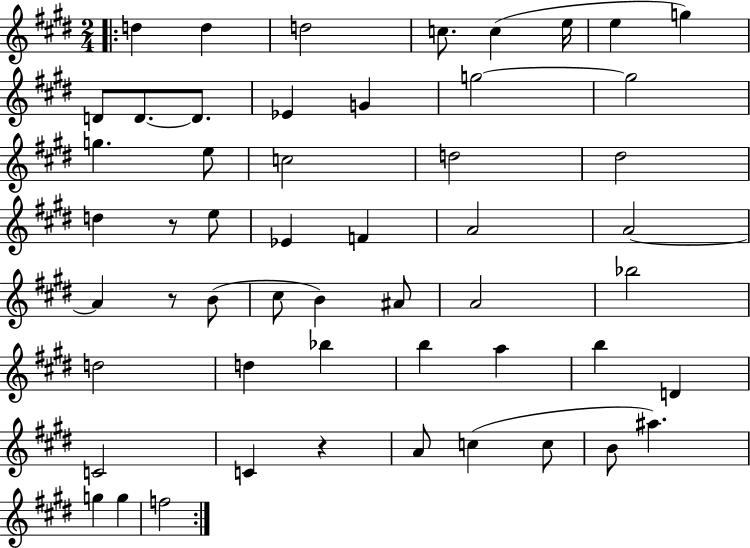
X:1
T:
M:2/4
L:1/8
K:E
|: =d2 =d2 | =d4 | =c3/2 (=c2 e/2 | e2 =g2) |
=D =D3/2- =D3/2 | _E2 =G2 | =g4- | =g4 |
=g3 e | =c4 | =d4 | d4 |
=d2 z e | _E2 =F2 | A4 | A4- |
A2 z (B | c B2) ^A | A4 | _b4 |
=d4 | =d2 _b2 | b2 a2 | b2 =D2 |
=C4 | =C2 z2 | A (=c2 =c | B ^a3) |
=g2 =g2 | =f4 :|